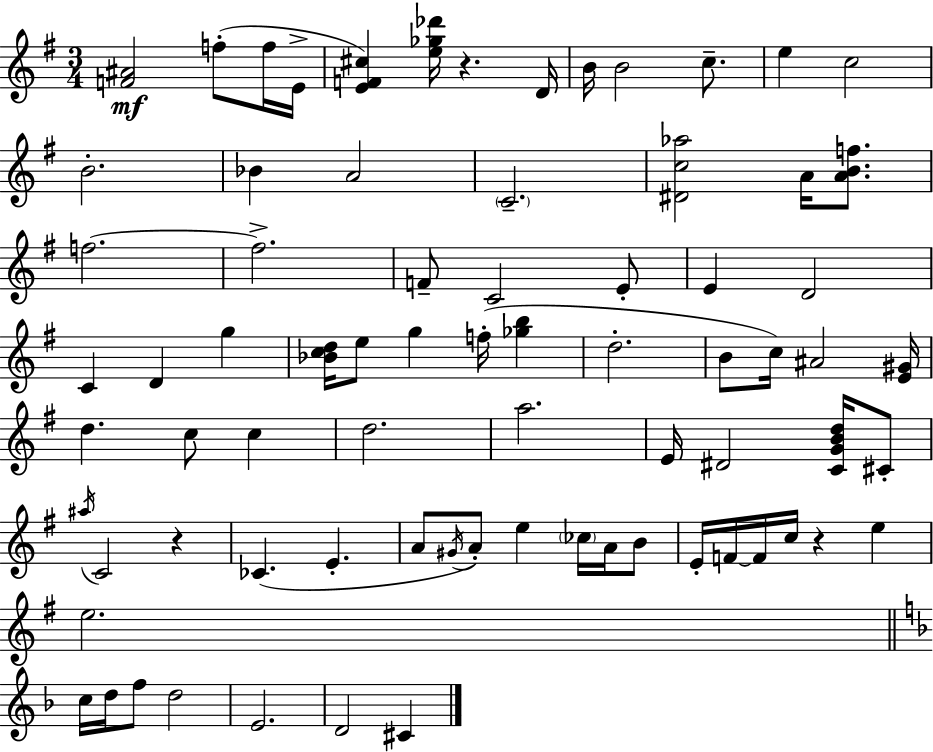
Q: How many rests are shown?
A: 3